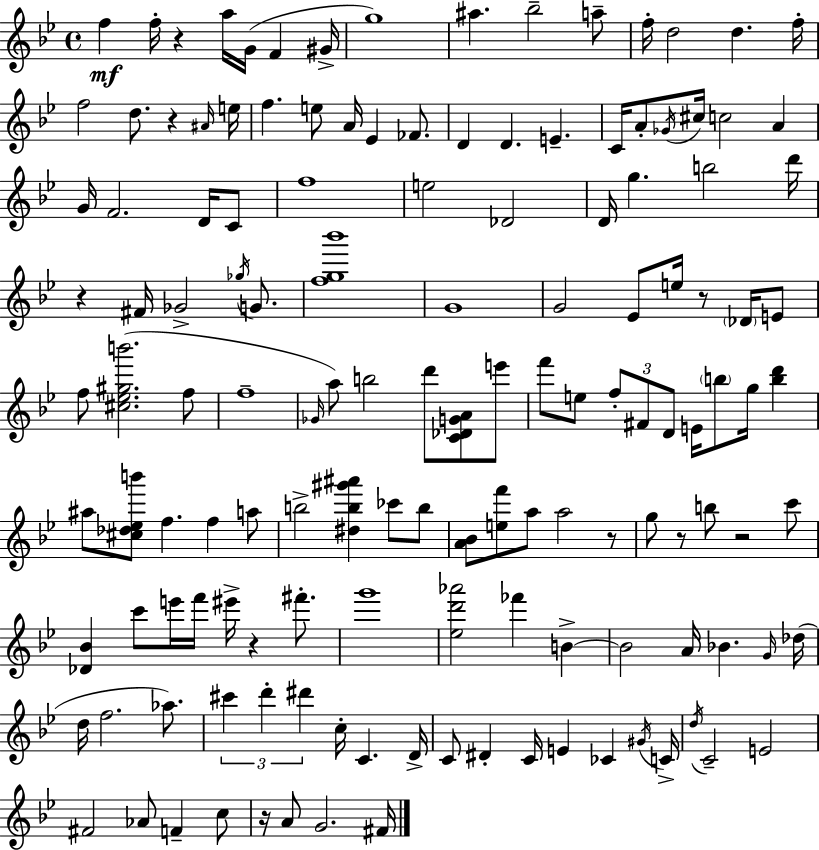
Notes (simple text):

F5/q F5/s R/q A5/s G4/s F4/q G#4/s G5/w A#5/q. Bb5/h A5/e F5/s D5/h D5/q. F5/s F5/h D5/e. R/q {A#4/s} E5/s F5/q. E5/e A4/s Eb4/q Fb4/e. D4/q D4/q. E4/q. C4/s A4/e {Gb4/s} C#5/s C5/h A4/q G4/s F4/h. D4/s C4/e F5/w E5/h Db4/h D4/s G5/q. B5/h D6/s R/q F#4/s Gb4/h {Gb5/s} G4/e. [F5,G5,Bb6]/w G4/w G4/h Eb4/e E5/s R/e Db4/s E4/e F5/e [C#5,Eb5,G#5,B6]/h. F5/e F5/w {Gb4/s} A5/e B5/h D6/e [C4,Db4,G4,A4]/e E6/e F6/e E5/e 3(F5/e F#4/e D4/e) E4/s B5/e G5/s [B5,D6]/q A#5/e [C#5,Db5,Eb5,B6]/e F5/q. F5/q A5/e B5/h [D#5,B5,G#6,A#6]/q Cb6/e B5/e [A4,Bb4]/e [E5,F6]/e A5/e A5/h R/e G5/e R/e B5/e R/h C6/e [Db4,Bb4]/q C6/e E6/s F6/s E#6/s R/q F#6/e. G6/w [Eb5,D6,Ab6]/h Fb6/q B4/q B4/h A4/s Bb4/q. {G4/s} Db5/s D5/s F5/h. Ab5/e. 3(C#6/q D6/q D#6/q) C5/s C4/q. D4/s C4/e D#4/q C4/s E4/q Cb4/q {G#4/s} C4/s {D5/s} C4/h E4/h F#4/h Ab4/e F4/q C5/e R/s A4/e G4/h. F#4/s